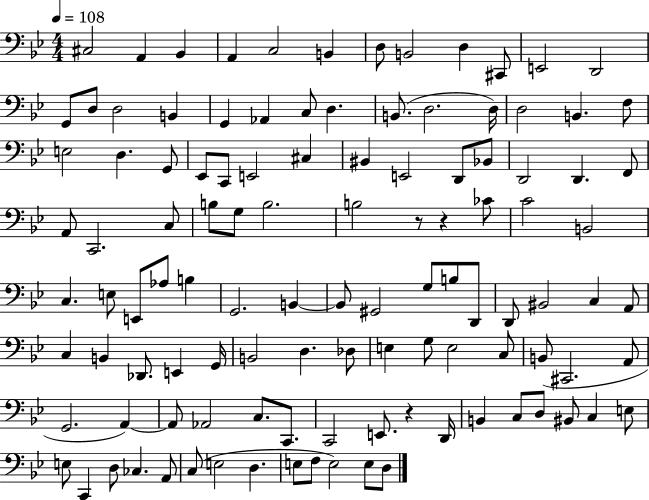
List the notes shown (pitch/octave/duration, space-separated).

C#3/h A2/q Bb2/q A2/q C3/h B2/q D3/e B2/h D3/q C#2/e E2/h D2/h G2/e D3/e D3/h B2/q G2/q Ab2/q C3/e D3/q. B2/e. D3/h. D3/s D3/h B2/q. F3/e E3/h D3/q. G2/e Eb2/e C2/e E2/h C#3/q B#2/q E2/h D2/e Bb2/e D2/h D2/q. F2/e A2/e C2/h. C3/e B3/e G3/e B3/h. B3/h R/e R/q Cb4/e C4/h B2/h C3/q. E3/e E2/e Ab3/e B3/q G2/h. B2/q B2/e G#2/h G3/e B3/e D2/e D2/e B#2/h C3/q A2/e C3/q B2/q Db2/e. E2/q G2/s B2/h D3/q. Db3/e E3/q G3/e E3/h C3/e B2/e C#2/h. A2/e G2/h. A2/q A2/e Ab2/h C3/e. C2/e. C2/h E2/e. R/q D2/s B2/q C3/e D3/e B#2/e C3/q E3/e E3/e C2/q D3/e Cb3/q. A2/e C3/e E3/h D3/q. E3/e F3/e E3/h E3/e D3/e